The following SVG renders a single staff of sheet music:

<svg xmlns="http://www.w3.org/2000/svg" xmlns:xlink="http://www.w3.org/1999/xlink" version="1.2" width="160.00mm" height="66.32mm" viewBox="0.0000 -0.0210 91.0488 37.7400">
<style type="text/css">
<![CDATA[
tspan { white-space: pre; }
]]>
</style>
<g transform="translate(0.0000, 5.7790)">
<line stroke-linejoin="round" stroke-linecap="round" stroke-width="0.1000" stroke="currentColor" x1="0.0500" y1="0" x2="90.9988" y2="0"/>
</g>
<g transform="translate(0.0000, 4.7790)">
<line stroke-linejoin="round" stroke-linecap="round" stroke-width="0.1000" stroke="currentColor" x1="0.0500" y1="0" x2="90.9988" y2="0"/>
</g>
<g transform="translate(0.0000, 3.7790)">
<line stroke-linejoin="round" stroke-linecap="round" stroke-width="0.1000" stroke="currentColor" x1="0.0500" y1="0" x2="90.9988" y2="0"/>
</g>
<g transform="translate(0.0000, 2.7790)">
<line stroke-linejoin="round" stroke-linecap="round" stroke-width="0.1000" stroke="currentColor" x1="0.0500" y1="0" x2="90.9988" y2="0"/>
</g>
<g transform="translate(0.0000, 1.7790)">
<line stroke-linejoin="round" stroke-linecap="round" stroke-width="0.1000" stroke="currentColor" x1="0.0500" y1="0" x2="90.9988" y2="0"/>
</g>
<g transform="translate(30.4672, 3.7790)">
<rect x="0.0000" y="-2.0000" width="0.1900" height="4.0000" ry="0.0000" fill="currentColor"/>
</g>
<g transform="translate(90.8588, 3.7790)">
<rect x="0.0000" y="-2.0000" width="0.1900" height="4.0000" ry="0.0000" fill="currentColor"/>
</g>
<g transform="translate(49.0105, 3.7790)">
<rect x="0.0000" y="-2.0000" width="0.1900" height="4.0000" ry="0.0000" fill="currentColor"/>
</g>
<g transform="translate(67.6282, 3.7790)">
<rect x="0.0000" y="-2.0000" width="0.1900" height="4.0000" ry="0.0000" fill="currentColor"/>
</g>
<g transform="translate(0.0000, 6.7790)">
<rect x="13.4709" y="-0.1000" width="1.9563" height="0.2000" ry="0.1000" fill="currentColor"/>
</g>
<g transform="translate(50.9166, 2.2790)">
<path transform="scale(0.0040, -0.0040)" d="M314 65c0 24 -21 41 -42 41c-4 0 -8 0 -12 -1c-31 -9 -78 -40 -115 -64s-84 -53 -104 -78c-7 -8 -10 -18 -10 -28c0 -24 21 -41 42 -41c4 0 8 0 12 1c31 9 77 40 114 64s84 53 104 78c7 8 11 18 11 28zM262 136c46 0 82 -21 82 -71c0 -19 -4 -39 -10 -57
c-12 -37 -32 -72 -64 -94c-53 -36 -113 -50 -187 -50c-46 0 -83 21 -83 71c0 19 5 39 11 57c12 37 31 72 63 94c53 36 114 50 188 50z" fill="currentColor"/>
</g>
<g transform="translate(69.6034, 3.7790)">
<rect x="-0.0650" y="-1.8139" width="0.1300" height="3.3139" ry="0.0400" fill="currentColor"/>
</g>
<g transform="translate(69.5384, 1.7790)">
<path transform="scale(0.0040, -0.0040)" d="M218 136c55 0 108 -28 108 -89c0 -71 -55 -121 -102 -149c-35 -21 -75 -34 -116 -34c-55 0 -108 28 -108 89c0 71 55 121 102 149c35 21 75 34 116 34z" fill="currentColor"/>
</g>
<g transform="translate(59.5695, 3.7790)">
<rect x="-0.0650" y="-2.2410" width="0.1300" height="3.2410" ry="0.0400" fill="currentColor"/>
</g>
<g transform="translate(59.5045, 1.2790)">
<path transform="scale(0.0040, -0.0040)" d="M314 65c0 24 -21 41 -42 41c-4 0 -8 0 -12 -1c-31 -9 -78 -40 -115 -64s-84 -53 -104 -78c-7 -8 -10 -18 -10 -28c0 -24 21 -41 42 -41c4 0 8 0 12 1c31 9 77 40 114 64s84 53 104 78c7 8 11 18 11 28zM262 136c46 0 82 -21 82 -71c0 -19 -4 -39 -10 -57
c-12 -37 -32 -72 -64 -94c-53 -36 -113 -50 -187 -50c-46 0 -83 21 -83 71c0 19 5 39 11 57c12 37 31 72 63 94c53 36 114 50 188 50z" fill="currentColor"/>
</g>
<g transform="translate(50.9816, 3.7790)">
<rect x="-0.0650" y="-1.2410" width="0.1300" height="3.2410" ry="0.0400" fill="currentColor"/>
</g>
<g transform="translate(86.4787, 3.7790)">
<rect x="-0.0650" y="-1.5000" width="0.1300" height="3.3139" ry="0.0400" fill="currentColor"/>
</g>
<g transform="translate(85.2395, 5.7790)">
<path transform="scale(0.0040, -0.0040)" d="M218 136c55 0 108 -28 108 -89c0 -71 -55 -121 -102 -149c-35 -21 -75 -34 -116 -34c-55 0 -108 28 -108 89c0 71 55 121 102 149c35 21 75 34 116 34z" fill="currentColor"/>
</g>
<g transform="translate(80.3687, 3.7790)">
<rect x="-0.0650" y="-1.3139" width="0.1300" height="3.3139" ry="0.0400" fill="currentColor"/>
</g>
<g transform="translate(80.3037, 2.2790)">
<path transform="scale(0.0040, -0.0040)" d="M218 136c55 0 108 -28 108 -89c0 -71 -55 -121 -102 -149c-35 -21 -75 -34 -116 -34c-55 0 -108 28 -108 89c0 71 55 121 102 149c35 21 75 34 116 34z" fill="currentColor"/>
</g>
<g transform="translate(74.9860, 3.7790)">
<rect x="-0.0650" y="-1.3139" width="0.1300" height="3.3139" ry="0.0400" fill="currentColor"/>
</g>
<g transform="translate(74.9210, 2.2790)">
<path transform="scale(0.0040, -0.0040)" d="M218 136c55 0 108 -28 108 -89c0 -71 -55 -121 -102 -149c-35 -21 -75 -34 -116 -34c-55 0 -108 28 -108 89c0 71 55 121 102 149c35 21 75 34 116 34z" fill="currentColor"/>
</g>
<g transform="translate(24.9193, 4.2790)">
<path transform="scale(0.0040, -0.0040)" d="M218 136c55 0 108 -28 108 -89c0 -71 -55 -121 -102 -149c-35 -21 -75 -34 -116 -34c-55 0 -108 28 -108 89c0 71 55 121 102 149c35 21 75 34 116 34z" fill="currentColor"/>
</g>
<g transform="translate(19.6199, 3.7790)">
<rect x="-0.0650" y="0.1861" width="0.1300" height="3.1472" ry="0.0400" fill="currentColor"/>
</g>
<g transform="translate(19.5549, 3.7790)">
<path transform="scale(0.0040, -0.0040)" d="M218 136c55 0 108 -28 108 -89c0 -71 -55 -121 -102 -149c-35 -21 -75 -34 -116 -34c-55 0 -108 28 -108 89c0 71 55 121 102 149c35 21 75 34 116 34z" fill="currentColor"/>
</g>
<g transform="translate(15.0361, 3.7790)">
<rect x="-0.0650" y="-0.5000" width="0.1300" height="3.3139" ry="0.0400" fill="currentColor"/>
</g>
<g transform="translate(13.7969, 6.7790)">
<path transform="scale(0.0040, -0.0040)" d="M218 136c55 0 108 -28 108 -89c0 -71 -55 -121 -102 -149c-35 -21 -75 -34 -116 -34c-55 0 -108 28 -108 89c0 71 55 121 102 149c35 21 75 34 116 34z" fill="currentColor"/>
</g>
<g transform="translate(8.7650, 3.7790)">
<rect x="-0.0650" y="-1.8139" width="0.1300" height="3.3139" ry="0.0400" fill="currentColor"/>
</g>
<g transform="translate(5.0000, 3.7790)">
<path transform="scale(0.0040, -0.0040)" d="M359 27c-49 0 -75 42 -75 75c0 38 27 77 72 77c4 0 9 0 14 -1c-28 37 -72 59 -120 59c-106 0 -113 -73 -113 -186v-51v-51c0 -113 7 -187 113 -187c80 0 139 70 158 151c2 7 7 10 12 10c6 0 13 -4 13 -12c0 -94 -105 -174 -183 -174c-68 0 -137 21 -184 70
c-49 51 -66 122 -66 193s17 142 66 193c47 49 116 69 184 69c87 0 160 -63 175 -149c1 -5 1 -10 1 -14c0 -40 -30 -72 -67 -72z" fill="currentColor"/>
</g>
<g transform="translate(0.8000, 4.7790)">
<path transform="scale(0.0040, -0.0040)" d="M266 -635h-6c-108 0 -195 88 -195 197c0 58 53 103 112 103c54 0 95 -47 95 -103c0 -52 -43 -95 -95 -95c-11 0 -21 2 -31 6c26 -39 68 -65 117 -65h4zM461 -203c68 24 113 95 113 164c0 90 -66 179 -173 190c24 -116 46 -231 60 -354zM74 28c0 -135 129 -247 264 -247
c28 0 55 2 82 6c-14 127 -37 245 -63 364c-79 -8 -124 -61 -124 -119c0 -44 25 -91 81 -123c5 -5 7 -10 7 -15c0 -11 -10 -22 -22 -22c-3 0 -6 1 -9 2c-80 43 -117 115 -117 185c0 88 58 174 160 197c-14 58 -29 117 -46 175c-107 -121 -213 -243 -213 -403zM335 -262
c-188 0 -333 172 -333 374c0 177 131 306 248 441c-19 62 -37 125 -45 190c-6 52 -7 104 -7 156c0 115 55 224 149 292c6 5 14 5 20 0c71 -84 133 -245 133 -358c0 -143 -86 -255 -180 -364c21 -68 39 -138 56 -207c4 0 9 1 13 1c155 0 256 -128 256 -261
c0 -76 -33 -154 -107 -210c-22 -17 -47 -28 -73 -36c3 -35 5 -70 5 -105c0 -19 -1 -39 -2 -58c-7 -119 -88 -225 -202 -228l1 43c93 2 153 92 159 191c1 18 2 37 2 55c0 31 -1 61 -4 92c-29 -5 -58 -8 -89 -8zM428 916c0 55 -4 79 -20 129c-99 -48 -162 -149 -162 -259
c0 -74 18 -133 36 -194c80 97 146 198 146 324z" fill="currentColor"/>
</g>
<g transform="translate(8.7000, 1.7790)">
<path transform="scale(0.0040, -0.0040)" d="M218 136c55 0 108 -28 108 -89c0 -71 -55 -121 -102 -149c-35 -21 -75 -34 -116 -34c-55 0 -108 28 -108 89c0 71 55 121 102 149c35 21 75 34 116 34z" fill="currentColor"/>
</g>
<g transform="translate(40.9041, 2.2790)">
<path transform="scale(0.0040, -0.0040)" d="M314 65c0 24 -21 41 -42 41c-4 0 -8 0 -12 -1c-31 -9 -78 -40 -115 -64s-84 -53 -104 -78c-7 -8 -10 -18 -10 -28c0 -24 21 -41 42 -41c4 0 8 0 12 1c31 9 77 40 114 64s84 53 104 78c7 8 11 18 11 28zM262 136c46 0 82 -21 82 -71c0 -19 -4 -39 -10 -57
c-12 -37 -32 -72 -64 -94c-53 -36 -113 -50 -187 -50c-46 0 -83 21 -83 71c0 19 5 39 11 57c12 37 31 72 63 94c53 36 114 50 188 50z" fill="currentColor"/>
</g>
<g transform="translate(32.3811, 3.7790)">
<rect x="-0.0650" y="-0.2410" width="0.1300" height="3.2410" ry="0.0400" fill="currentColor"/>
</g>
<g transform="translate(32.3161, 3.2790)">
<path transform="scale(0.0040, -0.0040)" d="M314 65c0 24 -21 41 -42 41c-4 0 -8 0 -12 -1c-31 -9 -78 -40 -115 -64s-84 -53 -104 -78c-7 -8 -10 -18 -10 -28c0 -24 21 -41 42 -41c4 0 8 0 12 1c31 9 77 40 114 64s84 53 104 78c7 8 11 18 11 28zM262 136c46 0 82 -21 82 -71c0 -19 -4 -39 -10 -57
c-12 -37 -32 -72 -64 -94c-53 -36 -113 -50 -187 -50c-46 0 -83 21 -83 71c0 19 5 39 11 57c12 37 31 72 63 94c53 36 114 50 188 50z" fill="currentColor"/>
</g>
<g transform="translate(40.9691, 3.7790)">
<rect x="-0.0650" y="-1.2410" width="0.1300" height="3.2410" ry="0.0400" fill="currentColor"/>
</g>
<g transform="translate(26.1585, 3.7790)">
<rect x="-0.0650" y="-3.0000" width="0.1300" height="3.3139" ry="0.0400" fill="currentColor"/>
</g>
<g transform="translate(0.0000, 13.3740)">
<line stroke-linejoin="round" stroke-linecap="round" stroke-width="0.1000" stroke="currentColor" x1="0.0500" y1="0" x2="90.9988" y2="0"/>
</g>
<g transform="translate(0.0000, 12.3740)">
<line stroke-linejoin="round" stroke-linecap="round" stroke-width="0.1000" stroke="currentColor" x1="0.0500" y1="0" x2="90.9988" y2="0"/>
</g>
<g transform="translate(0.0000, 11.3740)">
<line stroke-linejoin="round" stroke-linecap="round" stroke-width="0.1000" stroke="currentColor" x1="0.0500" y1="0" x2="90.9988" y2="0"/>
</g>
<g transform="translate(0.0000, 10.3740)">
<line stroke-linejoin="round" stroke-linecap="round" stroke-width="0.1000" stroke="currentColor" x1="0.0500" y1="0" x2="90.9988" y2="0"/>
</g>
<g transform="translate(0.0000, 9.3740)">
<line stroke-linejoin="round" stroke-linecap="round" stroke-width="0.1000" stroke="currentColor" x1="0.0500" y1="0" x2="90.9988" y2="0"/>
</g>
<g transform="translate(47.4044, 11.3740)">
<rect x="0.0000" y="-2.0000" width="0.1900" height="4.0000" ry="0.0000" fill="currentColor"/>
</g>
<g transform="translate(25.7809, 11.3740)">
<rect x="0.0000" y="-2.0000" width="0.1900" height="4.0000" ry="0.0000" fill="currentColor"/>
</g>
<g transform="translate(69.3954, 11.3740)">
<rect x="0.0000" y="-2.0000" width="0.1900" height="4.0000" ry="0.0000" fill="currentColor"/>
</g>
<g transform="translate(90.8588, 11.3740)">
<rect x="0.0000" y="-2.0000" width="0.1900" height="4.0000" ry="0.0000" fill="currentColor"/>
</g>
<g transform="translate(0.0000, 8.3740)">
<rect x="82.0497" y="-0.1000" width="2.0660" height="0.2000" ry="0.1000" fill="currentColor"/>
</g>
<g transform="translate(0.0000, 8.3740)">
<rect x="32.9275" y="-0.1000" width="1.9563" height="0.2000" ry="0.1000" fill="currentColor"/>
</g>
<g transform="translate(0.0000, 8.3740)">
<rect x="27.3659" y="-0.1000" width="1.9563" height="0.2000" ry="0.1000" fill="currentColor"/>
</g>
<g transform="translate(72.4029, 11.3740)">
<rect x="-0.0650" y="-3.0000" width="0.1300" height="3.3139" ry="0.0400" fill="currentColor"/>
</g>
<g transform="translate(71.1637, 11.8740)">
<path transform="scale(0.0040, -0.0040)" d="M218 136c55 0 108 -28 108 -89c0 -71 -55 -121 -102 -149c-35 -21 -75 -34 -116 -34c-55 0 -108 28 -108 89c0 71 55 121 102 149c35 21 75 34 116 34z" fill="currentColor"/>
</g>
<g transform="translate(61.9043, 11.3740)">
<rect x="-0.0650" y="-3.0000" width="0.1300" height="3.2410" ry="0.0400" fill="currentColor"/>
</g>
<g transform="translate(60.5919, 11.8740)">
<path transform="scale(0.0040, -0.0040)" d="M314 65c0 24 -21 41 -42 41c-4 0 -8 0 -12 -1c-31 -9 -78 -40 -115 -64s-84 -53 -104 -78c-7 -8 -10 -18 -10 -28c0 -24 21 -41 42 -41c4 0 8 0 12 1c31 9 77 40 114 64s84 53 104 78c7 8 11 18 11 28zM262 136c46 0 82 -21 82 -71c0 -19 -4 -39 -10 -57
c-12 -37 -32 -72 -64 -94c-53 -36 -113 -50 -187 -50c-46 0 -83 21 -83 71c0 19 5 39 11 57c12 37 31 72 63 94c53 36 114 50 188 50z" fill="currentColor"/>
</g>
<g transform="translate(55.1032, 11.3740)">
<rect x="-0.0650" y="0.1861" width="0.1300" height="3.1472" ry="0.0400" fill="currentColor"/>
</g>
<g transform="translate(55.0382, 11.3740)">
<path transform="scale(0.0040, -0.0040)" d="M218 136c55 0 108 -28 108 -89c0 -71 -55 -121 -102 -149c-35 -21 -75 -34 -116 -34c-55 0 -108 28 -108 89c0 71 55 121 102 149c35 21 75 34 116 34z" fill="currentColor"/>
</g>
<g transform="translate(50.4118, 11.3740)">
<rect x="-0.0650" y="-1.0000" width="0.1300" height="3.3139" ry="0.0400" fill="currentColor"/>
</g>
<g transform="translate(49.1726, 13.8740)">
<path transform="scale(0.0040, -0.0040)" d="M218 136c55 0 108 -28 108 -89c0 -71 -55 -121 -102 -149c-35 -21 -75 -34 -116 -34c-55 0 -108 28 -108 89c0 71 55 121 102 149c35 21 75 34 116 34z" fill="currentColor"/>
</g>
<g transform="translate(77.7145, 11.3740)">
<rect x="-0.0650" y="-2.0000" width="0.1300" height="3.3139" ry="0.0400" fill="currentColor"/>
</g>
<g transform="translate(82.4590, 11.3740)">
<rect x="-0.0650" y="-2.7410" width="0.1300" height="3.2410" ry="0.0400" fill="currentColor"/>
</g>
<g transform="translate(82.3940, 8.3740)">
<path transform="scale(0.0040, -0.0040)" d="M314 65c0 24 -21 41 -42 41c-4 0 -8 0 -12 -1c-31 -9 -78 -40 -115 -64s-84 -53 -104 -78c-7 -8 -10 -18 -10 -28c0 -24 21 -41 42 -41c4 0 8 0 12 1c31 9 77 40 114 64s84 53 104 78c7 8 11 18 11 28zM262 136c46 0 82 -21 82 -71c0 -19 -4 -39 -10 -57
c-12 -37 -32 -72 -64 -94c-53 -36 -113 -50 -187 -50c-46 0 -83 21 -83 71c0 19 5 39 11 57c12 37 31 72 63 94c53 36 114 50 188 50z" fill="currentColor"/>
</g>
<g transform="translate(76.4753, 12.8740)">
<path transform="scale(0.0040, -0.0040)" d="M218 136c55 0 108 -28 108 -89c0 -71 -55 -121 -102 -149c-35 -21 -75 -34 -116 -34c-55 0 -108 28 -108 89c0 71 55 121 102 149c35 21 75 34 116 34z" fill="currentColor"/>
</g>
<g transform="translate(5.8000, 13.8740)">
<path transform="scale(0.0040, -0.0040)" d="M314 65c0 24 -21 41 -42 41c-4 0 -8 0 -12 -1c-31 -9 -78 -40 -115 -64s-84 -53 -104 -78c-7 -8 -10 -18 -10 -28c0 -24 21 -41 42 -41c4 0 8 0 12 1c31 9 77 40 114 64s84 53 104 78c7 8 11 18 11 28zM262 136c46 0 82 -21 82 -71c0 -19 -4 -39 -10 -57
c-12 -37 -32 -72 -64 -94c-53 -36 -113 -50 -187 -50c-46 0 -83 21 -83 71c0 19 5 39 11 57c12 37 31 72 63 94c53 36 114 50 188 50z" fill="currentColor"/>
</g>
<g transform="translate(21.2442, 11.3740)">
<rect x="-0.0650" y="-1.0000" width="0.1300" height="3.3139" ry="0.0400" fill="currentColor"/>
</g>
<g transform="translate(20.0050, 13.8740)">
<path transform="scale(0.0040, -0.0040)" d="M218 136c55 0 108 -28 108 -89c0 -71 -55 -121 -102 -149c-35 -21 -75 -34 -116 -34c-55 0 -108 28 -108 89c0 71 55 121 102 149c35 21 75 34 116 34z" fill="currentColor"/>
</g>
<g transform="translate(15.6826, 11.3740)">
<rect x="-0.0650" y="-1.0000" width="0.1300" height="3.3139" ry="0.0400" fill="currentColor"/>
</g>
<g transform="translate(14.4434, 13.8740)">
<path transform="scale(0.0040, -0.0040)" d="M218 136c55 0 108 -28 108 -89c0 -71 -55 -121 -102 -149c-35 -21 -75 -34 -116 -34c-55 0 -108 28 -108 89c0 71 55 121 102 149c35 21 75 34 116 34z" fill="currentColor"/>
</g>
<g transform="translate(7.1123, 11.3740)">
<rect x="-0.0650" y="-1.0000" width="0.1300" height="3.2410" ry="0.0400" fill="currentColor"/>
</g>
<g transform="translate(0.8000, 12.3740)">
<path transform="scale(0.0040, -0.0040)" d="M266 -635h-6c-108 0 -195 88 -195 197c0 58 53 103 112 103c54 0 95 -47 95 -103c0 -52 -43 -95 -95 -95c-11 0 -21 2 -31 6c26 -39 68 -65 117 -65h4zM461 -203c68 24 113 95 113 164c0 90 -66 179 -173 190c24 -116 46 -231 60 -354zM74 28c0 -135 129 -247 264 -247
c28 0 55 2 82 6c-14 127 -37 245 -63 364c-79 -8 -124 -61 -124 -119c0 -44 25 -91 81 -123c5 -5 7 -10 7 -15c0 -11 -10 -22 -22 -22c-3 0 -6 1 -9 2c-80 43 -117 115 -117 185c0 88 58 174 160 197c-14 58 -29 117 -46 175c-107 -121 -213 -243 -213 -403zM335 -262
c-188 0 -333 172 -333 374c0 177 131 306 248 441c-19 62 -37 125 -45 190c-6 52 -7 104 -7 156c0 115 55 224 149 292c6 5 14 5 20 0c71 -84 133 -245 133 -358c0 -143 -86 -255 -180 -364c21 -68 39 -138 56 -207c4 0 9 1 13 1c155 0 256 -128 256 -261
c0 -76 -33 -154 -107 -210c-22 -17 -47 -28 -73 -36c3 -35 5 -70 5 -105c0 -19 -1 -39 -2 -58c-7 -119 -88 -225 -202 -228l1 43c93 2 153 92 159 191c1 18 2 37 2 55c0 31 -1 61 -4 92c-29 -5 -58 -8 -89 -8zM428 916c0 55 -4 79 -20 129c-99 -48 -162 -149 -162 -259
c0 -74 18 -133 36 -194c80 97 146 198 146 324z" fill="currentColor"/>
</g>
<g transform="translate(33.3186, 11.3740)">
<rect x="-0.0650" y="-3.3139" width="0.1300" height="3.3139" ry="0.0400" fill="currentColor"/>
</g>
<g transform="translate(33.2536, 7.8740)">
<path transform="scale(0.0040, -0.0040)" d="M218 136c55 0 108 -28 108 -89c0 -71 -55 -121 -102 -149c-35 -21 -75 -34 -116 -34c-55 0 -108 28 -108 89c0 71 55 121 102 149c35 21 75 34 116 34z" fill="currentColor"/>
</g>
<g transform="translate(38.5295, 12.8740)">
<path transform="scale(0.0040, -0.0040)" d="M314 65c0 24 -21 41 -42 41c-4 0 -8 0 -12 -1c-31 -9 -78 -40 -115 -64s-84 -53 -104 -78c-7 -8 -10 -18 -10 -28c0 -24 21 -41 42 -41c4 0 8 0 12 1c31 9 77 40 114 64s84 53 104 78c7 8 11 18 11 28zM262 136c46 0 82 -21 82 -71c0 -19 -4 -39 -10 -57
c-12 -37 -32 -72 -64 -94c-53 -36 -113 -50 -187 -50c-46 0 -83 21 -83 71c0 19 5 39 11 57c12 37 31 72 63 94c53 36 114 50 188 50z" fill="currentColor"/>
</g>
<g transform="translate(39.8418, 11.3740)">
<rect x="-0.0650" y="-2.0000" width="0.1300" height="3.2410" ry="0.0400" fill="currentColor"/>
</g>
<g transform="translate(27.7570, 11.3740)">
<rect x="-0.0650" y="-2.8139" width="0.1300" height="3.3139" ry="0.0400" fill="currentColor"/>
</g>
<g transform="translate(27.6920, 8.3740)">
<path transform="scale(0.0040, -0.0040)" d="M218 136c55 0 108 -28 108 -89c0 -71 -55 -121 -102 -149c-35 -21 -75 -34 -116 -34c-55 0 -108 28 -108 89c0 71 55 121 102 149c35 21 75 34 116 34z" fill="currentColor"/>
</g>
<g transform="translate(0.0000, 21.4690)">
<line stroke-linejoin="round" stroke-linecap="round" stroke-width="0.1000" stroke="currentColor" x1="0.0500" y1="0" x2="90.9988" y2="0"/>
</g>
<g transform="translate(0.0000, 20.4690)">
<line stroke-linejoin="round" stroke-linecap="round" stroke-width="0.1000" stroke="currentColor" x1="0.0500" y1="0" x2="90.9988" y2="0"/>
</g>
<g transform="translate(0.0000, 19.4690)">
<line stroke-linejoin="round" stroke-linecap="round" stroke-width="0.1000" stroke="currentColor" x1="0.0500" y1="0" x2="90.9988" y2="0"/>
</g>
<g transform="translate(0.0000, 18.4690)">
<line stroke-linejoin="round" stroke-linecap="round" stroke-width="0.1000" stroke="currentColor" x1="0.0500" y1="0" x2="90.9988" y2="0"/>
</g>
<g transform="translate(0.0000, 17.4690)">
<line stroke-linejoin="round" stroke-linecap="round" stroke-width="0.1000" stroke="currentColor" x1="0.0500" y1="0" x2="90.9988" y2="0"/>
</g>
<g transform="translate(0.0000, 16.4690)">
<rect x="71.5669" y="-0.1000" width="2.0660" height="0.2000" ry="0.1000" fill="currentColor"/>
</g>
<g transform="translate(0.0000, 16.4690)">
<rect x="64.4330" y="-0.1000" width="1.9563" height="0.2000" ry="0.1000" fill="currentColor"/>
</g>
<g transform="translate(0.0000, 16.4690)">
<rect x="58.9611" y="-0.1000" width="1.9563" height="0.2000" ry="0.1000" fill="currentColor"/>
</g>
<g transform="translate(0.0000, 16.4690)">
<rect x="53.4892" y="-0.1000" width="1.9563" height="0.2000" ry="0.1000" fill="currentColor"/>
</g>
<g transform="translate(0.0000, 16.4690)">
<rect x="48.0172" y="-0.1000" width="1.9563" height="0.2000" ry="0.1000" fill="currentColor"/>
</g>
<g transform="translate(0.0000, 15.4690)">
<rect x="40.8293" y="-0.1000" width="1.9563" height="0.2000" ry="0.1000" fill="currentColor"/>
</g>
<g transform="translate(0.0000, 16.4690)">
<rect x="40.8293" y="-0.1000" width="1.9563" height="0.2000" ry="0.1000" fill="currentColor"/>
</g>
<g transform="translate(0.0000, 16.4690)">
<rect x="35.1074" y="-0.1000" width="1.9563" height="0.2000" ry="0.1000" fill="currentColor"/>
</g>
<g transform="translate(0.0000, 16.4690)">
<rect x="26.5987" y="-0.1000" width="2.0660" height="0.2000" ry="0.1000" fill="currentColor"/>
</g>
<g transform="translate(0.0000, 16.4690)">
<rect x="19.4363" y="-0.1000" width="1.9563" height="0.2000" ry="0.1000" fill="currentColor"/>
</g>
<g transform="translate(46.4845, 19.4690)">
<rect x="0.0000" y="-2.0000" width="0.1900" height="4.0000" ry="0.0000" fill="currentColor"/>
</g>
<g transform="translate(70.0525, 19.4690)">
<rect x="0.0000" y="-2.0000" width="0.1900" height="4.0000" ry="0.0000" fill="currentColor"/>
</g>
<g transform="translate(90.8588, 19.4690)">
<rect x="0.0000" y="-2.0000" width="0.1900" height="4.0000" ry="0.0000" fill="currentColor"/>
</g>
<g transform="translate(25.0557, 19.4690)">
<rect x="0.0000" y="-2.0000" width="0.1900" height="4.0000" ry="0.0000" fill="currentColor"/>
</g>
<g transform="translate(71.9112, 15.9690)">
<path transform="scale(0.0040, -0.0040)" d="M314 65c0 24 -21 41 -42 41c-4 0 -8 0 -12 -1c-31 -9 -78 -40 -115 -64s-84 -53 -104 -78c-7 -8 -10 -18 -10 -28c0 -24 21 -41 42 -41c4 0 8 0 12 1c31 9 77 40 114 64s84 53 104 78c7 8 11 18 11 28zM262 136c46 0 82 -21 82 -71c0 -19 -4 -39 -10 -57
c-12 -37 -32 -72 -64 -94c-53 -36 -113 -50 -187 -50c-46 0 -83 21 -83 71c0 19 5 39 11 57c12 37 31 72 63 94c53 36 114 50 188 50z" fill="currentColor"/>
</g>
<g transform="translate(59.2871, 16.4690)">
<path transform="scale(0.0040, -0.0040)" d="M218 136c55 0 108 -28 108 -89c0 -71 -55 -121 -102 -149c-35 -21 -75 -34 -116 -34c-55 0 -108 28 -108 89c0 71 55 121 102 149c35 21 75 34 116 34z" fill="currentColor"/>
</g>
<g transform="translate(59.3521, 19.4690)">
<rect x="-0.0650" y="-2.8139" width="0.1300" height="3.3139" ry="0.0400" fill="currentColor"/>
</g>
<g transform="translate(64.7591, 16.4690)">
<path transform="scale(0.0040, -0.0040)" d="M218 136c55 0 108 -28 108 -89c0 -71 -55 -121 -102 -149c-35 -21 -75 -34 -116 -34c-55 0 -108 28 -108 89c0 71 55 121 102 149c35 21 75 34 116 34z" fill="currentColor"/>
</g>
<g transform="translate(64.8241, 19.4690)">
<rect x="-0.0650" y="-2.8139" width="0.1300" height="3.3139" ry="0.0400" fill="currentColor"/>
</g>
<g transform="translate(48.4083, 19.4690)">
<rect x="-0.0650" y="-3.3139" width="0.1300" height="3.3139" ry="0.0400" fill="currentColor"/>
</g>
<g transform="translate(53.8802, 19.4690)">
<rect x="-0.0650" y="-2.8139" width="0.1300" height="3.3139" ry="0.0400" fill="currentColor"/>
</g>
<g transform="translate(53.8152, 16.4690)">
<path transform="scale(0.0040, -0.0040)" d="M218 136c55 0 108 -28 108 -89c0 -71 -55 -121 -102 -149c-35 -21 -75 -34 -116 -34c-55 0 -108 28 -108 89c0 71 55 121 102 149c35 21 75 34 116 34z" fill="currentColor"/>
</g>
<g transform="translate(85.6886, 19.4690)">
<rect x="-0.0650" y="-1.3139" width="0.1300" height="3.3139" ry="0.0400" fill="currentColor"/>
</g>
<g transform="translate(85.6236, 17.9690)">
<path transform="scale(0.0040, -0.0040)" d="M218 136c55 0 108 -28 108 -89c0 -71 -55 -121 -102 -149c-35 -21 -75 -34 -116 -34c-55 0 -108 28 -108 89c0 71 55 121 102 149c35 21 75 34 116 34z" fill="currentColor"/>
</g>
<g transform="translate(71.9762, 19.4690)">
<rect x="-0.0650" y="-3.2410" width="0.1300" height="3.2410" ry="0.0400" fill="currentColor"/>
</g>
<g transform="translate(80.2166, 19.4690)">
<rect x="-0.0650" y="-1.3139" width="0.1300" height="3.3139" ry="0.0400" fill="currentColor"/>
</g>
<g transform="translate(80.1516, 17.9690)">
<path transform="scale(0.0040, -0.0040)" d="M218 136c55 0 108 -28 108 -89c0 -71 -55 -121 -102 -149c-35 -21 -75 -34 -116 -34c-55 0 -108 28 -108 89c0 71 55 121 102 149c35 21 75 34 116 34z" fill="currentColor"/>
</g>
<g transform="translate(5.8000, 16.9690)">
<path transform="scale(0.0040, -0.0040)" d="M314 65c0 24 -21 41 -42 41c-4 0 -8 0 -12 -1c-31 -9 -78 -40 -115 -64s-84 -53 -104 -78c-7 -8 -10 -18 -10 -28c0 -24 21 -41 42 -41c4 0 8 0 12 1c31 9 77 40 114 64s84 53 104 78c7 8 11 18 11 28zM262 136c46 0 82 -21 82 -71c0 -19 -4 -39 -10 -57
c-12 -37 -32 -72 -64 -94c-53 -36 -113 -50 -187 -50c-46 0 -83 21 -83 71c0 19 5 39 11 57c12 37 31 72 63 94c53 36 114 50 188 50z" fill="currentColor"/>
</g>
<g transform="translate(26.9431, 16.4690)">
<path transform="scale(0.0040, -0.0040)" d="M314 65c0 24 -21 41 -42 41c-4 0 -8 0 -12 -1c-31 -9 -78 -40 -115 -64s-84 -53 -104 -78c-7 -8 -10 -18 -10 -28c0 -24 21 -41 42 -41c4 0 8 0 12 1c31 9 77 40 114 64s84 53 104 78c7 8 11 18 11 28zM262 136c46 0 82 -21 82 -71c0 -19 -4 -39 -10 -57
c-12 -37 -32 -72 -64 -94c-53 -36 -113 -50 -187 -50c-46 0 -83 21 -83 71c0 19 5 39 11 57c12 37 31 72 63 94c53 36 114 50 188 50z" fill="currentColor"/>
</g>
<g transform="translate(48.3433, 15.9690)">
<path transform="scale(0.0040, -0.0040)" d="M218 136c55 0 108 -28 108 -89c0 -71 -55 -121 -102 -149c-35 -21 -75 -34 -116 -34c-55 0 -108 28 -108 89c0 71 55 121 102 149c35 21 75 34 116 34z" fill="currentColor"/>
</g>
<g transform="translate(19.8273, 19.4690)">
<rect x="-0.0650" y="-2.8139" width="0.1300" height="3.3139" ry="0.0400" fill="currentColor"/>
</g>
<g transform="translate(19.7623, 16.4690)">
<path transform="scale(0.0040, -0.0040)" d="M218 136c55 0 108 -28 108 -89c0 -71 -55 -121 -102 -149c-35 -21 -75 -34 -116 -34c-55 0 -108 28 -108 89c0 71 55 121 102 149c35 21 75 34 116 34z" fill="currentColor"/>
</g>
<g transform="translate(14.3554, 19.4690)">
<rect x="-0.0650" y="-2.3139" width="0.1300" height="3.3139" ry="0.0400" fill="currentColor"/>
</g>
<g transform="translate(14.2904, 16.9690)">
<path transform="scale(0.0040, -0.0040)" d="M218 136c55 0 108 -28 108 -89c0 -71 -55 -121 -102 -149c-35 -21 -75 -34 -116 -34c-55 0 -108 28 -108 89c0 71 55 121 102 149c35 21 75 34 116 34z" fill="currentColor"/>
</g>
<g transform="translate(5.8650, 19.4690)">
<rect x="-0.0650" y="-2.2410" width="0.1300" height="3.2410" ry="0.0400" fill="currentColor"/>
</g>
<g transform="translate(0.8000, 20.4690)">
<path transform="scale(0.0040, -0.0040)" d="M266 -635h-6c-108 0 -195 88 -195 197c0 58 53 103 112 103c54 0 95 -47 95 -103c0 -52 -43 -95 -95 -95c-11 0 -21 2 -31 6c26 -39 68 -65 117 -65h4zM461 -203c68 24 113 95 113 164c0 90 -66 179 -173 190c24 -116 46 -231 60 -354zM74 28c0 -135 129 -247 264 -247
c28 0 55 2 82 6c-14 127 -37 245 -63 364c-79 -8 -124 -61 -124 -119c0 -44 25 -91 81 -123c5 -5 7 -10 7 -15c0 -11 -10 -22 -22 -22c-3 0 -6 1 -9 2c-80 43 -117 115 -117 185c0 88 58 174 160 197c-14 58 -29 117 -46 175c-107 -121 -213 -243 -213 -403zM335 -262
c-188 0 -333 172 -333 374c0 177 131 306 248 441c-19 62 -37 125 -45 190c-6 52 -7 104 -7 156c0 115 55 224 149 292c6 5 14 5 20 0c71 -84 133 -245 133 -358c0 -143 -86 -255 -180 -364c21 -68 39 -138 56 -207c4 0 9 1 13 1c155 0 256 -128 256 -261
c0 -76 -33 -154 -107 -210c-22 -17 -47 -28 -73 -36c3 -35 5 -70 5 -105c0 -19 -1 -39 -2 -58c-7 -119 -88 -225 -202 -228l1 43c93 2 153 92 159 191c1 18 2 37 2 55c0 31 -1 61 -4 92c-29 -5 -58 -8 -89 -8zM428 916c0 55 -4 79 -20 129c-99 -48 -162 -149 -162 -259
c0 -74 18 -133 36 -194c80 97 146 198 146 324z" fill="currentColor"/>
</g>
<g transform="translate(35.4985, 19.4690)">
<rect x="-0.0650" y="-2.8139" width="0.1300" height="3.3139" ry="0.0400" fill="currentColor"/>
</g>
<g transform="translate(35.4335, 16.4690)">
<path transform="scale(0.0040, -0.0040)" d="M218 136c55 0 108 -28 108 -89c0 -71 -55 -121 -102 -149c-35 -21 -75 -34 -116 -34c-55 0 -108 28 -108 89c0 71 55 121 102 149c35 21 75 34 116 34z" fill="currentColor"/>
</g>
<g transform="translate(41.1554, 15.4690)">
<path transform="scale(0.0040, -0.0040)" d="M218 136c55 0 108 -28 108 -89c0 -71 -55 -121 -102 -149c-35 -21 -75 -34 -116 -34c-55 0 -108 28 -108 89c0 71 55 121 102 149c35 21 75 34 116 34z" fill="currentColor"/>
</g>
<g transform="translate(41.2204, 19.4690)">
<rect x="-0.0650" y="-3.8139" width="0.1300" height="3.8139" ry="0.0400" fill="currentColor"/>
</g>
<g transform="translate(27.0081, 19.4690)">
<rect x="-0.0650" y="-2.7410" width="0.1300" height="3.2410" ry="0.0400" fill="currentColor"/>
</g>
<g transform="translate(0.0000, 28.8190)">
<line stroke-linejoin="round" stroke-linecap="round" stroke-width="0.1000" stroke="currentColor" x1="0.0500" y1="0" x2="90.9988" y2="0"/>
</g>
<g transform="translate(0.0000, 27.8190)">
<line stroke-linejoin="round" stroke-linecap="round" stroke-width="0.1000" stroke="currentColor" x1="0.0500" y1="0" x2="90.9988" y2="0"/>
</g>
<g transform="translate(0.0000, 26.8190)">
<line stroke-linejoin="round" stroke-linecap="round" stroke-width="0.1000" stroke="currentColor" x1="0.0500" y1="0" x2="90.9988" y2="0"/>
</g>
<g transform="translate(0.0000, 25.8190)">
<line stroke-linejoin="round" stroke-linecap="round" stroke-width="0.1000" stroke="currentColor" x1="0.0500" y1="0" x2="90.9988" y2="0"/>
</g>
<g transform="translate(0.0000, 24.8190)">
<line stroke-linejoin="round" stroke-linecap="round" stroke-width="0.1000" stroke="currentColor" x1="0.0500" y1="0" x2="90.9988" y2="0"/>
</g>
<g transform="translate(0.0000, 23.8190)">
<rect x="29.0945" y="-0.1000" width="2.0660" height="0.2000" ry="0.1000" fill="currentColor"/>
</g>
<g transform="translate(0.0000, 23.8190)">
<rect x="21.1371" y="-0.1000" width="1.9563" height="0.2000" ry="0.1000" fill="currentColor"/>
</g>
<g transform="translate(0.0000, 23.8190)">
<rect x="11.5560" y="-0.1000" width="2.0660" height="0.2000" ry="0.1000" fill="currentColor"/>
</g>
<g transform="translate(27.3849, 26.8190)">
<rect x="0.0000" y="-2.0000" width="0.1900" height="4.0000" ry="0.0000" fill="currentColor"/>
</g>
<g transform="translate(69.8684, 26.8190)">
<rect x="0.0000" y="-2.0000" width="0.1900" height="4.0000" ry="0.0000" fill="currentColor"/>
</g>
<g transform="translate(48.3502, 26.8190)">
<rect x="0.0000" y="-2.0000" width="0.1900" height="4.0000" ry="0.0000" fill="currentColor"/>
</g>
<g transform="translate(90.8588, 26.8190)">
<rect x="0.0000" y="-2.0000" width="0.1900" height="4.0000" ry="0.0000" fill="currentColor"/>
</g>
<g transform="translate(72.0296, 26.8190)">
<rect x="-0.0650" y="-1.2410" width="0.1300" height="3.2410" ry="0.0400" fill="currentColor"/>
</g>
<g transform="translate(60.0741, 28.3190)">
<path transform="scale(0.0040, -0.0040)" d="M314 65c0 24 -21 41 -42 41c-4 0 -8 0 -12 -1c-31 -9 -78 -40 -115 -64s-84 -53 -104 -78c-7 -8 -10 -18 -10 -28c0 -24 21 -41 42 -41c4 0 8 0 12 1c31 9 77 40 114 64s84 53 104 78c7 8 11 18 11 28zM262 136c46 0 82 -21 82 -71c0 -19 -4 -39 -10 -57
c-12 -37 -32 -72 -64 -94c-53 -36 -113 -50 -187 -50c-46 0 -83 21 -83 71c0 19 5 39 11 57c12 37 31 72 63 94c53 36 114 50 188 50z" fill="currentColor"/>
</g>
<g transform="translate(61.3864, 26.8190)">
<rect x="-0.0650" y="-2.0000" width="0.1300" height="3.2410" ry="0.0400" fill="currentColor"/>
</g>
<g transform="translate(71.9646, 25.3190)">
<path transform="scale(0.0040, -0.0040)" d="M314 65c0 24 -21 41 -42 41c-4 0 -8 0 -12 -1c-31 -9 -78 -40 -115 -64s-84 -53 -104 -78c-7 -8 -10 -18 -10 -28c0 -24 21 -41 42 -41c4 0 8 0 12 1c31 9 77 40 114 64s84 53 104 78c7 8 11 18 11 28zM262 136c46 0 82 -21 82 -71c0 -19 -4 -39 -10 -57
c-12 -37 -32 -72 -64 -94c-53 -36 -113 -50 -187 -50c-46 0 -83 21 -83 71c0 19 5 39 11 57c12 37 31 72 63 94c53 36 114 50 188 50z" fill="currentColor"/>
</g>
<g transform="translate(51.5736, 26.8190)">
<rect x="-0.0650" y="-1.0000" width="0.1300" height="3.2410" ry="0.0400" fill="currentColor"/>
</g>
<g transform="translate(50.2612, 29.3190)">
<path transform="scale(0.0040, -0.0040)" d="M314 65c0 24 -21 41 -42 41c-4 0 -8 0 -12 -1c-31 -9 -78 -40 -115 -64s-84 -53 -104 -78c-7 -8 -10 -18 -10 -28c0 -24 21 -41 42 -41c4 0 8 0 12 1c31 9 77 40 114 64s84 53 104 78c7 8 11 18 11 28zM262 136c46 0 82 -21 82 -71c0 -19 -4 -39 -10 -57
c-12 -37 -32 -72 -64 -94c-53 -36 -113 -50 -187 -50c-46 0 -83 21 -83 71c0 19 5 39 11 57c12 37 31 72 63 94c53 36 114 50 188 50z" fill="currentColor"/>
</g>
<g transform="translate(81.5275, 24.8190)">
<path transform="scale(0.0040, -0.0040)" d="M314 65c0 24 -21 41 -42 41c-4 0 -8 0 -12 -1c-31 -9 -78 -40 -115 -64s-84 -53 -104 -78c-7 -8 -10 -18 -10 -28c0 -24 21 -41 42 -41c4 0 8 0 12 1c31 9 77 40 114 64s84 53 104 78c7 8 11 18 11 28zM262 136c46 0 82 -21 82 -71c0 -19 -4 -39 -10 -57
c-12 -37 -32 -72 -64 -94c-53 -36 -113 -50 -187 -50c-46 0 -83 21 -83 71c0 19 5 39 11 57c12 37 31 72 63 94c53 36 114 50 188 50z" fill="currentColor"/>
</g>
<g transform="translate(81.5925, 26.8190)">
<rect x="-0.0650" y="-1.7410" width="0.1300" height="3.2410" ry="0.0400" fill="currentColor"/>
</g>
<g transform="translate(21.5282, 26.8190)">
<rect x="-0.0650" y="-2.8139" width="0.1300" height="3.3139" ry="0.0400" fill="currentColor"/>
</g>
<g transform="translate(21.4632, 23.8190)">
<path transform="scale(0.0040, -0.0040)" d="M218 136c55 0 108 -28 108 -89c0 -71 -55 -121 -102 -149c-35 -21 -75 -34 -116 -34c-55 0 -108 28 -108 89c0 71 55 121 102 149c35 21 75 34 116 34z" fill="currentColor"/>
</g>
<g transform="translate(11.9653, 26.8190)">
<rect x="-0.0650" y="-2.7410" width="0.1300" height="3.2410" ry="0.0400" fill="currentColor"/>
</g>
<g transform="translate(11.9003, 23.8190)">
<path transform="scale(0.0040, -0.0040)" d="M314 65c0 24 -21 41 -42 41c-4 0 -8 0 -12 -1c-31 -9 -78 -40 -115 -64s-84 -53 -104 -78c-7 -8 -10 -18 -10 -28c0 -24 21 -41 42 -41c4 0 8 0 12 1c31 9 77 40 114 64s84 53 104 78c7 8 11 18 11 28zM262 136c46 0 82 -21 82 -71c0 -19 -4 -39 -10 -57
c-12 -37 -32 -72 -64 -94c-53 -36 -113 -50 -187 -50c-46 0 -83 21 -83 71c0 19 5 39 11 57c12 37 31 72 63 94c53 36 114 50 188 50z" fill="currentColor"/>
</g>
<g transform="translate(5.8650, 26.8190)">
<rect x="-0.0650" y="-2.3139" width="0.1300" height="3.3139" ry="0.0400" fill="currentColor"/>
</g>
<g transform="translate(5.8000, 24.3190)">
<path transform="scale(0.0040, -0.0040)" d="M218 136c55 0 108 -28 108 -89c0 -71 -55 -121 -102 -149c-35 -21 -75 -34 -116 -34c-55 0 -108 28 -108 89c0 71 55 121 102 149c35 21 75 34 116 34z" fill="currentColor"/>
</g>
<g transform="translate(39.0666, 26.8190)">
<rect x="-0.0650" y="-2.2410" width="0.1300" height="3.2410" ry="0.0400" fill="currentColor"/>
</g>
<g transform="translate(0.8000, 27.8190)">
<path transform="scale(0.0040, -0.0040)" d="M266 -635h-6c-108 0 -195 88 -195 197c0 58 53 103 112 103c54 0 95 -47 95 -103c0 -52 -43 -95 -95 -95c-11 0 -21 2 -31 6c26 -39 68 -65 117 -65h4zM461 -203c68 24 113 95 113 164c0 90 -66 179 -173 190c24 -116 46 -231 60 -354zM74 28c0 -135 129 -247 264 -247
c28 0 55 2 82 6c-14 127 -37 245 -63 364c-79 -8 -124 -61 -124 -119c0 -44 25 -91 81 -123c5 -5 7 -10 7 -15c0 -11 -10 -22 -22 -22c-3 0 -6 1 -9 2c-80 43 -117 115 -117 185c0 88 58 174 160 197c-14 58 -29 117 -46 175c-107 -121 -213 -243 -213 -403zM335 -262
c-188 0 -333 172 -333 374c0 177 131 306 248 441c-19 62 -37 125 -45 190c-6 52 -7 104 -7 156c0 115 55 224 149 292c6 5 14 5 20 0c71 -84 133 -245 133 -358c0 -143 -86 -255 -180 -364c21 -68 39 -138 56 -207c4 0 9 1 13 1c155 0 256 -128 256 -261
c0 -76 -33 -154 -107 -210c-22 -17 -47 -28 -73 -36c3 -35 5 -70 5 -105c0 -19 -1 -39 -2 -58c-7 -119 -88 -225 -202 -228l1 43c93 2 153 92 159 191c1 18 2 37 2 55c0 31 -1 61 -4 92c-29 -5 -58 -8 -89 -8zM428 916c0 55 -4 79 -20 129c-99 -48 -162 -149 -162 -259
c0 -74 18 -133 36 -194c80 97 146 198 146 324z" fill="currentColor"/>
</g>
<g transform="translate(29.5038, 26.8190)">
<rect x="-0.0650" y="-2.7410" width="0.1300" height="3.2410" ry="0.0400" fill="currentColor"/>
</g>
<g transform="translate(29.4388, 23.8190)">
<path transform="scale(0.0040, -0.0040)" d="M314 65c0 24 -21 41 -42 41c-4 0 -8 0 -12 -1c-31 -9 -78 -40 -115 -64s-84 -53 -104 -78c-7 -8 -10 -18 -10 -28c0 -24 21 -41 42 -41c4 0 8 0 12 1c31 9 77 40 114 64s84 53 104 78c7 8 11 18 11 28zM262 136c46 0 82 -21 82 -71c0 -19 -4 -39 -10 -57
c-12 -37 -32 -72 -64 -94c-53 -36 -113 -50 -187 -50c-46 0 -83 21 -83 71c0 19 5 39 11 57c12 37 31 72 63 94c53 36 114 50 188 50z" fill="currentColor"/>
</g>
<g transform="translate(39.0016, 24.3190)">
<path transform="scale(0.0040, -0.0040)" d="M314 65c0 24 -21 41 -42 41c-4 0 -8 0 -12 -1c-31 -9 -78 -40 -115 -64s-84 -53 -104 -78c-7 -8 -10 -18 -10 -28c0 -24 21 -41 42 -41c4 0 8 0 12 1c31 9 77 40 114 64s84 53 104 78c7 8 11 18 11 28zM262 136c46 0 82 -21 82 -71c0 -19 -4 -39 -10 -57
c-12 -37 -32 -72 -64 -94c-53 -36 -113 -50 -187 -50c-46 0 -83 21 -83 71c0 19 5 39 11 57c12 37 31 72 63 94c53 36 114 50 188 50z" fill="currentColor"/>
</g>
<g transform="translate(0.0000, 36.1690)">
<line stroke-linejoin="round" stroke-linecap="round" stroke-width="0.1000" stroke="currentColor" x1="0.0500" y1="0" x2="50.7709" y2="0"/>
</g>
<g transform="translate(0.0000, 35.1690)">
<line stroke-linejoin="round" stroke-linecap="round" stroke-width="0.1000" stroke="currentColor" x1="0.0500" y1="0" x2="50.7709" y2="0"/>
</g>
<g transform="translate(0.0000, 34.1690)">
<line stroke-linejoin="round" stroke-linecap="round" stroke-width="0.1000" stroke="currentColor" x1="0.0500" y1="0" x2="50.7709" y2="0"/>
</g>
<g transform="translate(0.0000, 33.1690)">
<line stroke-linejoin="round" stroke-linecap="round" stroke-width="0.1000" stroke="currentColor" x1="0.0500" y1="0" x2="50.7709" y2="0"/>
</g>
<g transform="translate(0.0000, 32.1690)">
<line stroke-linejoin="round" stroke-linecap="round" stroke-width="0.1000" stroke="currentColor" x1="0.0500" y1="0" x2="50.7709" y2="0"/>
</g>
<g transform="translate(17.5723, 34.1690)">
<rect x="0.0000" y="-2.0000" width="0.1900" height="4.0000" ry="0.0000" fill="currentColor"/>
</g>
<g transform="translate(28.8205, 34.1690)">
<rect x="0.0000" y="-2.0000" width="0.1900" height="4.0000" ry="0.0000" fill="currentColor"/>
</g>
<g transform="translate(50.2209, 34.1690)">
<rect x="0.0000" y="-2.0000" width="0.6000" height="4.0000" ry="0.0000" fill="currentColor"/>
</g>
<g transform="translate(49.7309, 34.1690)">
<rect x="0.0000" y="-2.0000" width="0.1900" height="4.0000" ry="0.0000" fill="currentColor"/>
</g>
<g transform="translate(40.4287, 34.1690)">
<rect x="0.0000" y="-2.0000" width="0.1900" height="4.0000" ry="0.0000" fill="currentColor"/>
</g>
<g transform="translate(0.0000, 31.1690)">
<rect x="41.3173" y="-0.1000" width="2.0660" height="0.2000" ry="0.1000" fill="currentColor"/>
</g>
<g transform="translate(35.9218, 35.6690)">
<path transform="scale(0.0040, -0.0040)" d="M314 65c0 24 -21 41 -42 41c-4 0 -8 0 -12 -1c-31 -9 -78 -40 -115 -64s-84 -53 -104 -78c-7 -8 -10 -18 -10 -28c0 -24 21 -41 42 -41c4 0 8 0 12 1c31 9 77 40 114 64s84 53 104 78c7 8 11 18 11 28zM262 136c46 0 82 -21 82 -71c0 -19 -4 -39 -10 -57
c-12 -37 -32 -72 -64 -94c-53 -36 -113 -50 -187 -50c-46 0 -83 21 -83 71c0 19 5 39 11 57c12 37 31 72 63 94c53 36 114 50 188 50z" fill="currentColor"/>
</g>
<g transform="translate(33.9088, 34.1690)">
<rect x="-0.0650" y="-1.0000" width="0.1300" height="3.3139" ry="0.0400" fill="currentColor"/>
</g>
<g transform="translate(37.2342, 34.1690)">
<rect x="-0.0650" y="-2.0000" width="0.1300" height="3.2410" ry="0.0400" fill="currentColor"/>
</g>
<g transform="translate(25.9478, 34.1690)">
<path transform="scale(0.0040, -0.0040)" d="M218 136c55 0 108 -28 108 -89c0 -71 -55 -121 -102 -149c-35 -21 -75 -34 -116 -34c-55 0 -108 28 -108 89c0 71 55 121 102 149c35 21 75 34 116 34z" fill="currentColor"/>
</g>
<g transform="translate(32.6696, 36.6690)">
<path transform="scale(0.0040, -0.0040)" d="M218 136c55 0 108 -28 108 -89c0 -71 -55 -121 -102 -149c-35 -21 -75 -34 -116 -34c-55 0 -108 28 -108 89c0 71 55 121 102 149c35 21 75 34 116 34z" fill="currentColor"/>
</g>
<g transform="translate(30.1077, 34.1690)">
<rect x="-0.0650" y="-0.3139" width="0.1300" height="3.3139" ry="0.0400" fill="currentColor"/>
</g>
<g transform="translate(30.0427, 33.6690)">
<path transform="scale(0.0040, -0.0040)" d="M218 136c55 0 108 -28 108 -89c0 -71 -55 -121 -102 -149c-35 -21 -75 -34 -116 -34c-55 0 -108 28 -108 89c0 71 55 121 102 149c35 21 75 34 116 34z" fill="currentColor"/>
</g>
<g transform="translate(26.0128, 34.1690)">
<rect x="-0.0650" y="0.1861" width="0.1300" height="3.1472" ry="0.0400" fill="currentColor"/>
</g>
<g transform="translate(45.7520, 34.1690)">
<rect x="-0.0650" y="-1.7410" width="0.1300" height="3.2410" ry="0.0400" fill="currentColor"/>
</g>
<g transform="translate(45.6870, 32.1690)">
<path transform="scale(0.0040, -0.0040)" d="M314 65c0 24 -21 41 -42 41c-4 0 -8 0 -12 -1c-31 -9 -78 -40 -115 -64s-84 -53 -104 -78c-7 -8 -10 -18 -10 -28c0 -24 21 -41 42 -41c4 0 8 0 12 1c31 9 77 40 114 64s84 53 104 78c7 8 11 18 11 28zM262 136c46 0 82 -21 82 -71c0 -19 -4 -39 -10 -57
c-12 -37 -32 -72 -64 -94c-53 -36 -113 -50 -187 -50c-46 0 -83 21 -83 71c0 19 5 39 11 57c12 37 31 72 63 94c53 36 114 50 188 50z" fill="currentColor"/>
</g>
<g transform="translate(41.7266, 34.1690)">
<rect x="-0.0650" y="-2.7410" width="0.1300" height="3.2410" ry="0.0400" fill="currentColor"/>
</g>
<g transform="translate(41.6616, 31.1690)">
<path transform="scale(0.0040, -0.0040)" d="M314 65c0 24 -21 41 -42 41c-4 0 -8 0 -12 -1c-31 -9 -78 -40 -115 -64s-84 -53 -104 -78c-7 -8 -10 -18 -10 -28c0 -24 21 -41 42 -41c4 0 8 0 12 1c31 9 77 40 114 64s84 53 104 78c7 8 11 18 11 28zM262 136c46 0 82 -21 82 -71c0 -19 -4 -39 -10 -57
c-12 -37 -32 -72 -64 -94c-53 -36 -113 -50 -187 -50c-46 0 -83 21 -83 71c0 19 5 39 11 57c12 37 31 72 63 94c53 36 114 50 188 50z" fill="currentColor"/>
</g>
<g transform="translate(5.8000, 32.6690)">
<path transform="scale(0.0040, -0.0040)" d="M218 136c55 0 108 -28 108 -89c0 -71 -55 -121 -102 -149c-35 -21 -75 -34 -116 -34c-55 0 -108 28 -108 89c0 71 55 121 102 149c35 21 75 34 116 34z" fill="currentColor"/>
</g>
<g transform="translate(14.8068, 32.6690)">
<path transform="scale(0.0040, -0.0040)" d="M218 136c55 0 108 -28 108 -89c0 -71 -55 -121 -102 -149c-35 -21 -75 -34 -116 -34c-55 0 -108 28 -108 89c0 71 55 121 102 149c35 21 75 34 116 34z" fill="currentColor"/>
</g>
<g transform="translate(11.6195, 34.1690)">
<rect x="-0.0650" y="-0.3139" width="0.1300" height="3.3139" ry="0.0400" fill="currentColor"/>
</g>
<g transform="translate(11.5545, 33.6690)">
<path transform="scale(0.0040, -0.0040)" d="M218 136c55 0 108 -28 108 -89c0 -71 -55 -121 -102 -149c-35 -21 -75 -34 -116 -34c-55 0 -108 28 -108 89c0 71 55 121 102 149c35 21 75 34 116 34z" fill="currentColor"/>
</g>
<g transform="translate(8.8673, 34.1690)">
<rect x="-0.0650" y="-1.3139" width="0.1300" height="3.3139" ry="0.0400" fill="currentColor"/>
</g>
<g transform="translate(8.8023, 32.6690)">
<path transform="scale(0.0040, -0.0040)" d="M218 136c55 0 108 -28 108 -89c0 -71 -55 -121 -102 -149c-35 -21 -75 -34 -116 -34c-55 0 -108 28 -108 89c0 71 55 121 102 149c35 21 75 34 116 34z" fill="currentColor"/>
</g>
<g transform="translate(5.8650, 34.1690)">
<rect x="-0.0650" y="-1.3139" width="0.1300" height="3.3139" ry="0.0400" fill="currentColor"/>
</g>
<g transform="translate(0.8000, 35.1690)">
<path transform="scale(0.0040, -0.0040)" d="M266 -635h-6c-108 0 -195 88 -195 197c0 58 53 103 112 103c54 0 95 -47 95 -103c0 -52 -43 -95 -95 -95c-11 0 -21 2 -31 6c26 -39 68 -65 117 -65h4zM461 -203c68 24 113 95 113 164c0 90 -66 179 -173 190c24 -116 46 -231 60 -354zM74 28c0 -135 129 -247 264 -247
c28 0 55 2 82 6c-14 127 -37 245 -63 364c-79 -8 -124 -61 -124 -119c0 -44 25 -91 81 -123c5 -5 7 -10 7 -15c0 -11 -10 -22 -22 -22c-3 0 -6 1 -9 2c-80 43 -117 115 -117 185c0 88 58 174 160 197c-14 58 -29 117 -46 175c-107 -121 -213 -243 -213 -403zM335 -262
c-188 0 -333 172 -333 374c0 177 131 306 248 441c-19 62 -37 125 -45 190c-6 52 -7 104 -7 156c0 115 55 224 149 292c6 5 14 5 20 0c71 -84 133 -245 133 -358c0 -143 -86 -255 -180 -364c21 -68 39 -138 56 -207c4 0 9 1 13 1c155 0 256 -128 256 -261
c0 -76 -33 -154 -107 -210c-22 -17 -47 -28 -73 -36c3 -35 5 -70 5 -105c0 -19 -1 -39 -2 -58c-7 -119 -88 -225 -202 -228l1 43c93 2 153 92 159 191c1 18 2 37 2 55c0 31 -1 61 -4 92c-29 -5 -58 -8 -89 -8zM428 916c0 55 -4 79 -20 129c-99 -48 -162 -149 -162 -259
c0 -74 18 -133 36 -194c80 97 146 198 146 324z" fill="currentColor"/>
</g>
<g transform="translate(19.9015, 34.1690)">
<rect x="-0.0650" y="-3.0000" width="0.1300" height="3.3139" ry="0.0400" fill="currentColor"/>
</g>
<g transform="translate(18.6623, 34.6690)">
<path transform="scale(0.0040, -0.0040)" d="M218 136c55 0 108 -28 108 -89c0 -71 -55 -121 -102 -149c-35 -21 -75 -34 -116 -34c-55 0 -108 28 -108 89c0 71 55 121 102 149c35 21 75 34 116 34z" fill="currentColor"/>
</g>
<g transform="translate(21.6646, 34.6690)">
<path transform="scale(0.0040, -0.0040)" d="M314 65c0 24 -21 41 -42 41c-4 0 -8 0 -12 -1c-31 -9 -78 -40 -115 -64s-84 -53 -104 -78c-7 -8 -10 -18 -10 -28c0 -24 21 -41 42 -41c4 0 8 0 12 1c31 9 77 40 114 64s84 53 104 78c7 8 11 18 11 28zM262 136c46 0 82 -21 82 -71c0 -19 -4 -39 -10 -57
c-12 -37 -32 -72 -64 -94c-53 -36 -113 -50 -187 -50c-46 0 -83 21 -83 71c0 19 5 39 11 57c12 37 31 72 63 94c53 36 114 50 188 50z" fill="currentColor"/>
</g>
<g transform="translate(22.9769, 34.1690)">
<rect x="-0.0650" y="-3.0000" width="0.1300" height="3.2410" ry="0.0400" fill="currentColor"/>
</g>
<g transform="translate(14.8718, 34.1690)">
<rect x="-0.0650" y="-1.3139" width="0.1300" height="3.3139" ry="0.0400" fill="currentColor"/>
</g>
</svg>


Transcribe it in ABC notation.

X:1
T:
M:C
L:1/8
K:C
f2 C2 B2 A2 | c4 e4 | e4 g4 | f2 e2 e2 E2 |
D4 D2 D2 | a2 b2 F4 | D2 B2 A4 | A2 F2 a4 |
g4 g2 a2 | a4 a2 c'2 | b2 a2 a2 a2 | b4 e2 e2 |
g2 a4 a2 | a4 g4 | D4 F4 | e4 f4 |
e2 e2 c2 e2 | A2 A4 B2 | c2 D2 F4 | a4 f4 |]